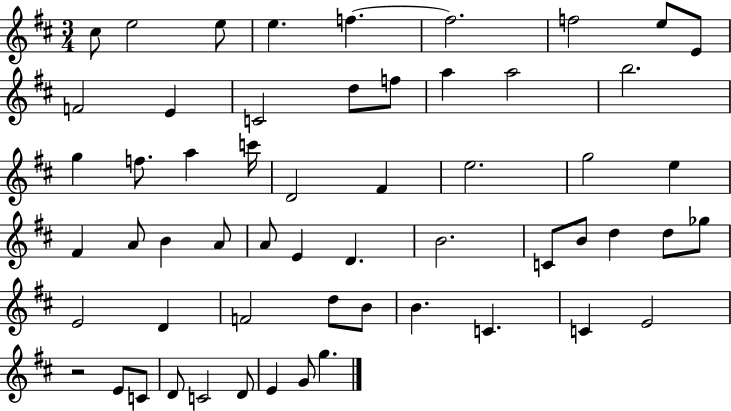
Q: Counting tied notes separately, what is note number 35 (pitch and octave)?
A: C4